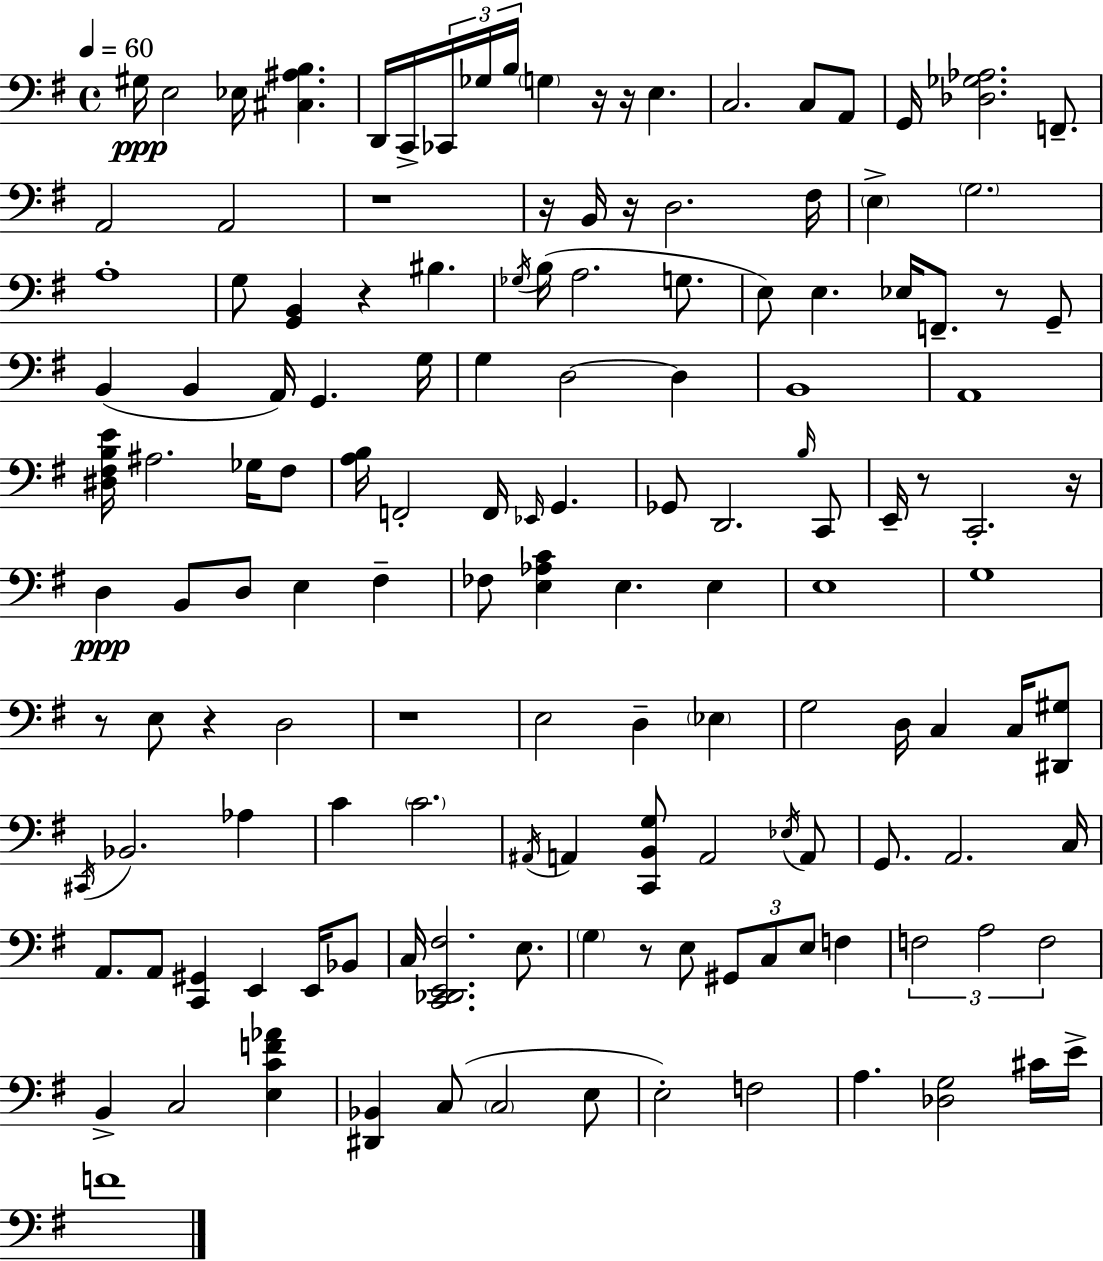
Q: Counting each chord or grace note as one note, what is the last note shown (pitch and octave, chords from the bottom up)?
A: F4